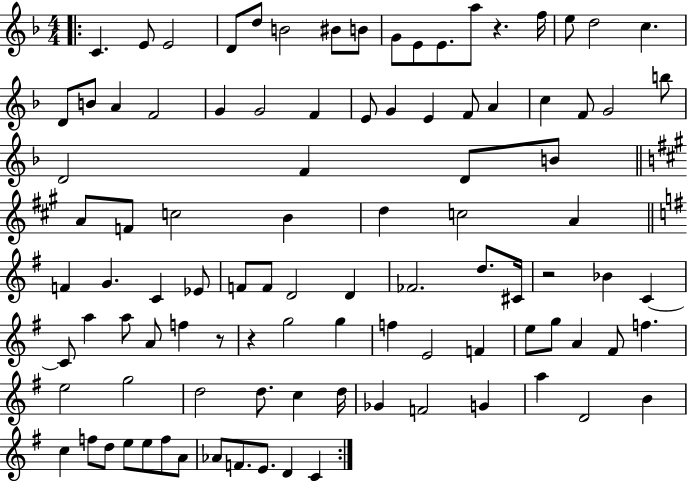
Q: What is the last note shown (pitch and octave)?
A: C4